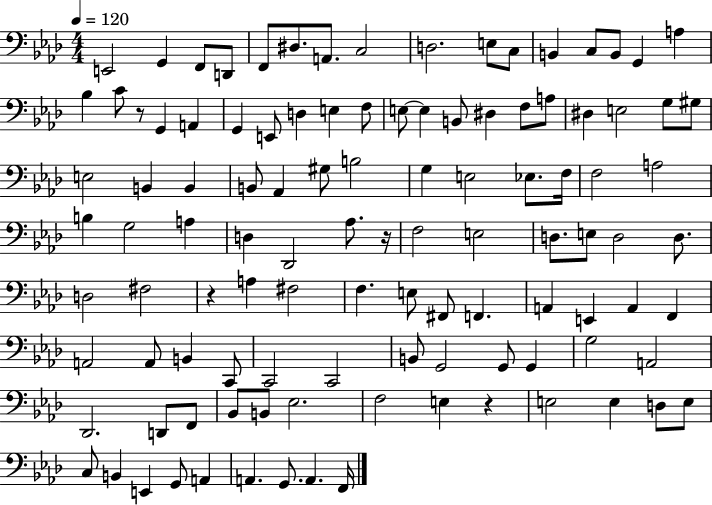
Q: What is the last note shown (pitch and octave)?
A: F2